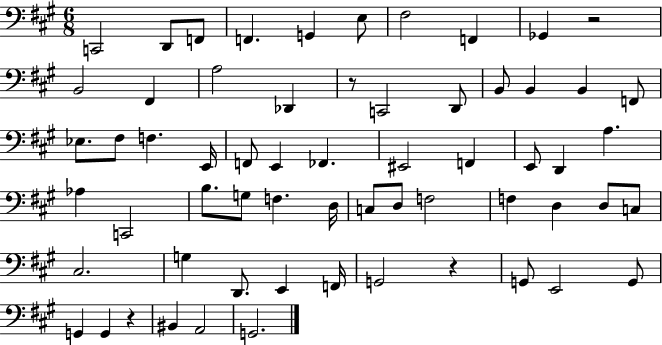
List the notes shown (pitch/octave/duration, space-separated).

C2/h D2/e F2/e F2/q. G2/q E3/e F#3/h F2/q Gb2/q R/h B2/h F#2/q A3/h Db2/q R/e C2/h D2/e B2/e B2/q B2/q F2/e Eb3/e. F#3/e F3/q. E2/s F2/e E2/q Fb2/q. E#2/h F2/q E2/e D2/q A3/q. Ab3/q C2/h B3/e. G3/e F3/q. D3/s C3/e D3/e F3/h F3/q D3/q D3/e C3/e C#3/h. G3/q D2/e. E2/q F2/s G2/h R/q G2/e E2/h G2/e G2/q G2/q R/q B#2/q A2/h G2/h.